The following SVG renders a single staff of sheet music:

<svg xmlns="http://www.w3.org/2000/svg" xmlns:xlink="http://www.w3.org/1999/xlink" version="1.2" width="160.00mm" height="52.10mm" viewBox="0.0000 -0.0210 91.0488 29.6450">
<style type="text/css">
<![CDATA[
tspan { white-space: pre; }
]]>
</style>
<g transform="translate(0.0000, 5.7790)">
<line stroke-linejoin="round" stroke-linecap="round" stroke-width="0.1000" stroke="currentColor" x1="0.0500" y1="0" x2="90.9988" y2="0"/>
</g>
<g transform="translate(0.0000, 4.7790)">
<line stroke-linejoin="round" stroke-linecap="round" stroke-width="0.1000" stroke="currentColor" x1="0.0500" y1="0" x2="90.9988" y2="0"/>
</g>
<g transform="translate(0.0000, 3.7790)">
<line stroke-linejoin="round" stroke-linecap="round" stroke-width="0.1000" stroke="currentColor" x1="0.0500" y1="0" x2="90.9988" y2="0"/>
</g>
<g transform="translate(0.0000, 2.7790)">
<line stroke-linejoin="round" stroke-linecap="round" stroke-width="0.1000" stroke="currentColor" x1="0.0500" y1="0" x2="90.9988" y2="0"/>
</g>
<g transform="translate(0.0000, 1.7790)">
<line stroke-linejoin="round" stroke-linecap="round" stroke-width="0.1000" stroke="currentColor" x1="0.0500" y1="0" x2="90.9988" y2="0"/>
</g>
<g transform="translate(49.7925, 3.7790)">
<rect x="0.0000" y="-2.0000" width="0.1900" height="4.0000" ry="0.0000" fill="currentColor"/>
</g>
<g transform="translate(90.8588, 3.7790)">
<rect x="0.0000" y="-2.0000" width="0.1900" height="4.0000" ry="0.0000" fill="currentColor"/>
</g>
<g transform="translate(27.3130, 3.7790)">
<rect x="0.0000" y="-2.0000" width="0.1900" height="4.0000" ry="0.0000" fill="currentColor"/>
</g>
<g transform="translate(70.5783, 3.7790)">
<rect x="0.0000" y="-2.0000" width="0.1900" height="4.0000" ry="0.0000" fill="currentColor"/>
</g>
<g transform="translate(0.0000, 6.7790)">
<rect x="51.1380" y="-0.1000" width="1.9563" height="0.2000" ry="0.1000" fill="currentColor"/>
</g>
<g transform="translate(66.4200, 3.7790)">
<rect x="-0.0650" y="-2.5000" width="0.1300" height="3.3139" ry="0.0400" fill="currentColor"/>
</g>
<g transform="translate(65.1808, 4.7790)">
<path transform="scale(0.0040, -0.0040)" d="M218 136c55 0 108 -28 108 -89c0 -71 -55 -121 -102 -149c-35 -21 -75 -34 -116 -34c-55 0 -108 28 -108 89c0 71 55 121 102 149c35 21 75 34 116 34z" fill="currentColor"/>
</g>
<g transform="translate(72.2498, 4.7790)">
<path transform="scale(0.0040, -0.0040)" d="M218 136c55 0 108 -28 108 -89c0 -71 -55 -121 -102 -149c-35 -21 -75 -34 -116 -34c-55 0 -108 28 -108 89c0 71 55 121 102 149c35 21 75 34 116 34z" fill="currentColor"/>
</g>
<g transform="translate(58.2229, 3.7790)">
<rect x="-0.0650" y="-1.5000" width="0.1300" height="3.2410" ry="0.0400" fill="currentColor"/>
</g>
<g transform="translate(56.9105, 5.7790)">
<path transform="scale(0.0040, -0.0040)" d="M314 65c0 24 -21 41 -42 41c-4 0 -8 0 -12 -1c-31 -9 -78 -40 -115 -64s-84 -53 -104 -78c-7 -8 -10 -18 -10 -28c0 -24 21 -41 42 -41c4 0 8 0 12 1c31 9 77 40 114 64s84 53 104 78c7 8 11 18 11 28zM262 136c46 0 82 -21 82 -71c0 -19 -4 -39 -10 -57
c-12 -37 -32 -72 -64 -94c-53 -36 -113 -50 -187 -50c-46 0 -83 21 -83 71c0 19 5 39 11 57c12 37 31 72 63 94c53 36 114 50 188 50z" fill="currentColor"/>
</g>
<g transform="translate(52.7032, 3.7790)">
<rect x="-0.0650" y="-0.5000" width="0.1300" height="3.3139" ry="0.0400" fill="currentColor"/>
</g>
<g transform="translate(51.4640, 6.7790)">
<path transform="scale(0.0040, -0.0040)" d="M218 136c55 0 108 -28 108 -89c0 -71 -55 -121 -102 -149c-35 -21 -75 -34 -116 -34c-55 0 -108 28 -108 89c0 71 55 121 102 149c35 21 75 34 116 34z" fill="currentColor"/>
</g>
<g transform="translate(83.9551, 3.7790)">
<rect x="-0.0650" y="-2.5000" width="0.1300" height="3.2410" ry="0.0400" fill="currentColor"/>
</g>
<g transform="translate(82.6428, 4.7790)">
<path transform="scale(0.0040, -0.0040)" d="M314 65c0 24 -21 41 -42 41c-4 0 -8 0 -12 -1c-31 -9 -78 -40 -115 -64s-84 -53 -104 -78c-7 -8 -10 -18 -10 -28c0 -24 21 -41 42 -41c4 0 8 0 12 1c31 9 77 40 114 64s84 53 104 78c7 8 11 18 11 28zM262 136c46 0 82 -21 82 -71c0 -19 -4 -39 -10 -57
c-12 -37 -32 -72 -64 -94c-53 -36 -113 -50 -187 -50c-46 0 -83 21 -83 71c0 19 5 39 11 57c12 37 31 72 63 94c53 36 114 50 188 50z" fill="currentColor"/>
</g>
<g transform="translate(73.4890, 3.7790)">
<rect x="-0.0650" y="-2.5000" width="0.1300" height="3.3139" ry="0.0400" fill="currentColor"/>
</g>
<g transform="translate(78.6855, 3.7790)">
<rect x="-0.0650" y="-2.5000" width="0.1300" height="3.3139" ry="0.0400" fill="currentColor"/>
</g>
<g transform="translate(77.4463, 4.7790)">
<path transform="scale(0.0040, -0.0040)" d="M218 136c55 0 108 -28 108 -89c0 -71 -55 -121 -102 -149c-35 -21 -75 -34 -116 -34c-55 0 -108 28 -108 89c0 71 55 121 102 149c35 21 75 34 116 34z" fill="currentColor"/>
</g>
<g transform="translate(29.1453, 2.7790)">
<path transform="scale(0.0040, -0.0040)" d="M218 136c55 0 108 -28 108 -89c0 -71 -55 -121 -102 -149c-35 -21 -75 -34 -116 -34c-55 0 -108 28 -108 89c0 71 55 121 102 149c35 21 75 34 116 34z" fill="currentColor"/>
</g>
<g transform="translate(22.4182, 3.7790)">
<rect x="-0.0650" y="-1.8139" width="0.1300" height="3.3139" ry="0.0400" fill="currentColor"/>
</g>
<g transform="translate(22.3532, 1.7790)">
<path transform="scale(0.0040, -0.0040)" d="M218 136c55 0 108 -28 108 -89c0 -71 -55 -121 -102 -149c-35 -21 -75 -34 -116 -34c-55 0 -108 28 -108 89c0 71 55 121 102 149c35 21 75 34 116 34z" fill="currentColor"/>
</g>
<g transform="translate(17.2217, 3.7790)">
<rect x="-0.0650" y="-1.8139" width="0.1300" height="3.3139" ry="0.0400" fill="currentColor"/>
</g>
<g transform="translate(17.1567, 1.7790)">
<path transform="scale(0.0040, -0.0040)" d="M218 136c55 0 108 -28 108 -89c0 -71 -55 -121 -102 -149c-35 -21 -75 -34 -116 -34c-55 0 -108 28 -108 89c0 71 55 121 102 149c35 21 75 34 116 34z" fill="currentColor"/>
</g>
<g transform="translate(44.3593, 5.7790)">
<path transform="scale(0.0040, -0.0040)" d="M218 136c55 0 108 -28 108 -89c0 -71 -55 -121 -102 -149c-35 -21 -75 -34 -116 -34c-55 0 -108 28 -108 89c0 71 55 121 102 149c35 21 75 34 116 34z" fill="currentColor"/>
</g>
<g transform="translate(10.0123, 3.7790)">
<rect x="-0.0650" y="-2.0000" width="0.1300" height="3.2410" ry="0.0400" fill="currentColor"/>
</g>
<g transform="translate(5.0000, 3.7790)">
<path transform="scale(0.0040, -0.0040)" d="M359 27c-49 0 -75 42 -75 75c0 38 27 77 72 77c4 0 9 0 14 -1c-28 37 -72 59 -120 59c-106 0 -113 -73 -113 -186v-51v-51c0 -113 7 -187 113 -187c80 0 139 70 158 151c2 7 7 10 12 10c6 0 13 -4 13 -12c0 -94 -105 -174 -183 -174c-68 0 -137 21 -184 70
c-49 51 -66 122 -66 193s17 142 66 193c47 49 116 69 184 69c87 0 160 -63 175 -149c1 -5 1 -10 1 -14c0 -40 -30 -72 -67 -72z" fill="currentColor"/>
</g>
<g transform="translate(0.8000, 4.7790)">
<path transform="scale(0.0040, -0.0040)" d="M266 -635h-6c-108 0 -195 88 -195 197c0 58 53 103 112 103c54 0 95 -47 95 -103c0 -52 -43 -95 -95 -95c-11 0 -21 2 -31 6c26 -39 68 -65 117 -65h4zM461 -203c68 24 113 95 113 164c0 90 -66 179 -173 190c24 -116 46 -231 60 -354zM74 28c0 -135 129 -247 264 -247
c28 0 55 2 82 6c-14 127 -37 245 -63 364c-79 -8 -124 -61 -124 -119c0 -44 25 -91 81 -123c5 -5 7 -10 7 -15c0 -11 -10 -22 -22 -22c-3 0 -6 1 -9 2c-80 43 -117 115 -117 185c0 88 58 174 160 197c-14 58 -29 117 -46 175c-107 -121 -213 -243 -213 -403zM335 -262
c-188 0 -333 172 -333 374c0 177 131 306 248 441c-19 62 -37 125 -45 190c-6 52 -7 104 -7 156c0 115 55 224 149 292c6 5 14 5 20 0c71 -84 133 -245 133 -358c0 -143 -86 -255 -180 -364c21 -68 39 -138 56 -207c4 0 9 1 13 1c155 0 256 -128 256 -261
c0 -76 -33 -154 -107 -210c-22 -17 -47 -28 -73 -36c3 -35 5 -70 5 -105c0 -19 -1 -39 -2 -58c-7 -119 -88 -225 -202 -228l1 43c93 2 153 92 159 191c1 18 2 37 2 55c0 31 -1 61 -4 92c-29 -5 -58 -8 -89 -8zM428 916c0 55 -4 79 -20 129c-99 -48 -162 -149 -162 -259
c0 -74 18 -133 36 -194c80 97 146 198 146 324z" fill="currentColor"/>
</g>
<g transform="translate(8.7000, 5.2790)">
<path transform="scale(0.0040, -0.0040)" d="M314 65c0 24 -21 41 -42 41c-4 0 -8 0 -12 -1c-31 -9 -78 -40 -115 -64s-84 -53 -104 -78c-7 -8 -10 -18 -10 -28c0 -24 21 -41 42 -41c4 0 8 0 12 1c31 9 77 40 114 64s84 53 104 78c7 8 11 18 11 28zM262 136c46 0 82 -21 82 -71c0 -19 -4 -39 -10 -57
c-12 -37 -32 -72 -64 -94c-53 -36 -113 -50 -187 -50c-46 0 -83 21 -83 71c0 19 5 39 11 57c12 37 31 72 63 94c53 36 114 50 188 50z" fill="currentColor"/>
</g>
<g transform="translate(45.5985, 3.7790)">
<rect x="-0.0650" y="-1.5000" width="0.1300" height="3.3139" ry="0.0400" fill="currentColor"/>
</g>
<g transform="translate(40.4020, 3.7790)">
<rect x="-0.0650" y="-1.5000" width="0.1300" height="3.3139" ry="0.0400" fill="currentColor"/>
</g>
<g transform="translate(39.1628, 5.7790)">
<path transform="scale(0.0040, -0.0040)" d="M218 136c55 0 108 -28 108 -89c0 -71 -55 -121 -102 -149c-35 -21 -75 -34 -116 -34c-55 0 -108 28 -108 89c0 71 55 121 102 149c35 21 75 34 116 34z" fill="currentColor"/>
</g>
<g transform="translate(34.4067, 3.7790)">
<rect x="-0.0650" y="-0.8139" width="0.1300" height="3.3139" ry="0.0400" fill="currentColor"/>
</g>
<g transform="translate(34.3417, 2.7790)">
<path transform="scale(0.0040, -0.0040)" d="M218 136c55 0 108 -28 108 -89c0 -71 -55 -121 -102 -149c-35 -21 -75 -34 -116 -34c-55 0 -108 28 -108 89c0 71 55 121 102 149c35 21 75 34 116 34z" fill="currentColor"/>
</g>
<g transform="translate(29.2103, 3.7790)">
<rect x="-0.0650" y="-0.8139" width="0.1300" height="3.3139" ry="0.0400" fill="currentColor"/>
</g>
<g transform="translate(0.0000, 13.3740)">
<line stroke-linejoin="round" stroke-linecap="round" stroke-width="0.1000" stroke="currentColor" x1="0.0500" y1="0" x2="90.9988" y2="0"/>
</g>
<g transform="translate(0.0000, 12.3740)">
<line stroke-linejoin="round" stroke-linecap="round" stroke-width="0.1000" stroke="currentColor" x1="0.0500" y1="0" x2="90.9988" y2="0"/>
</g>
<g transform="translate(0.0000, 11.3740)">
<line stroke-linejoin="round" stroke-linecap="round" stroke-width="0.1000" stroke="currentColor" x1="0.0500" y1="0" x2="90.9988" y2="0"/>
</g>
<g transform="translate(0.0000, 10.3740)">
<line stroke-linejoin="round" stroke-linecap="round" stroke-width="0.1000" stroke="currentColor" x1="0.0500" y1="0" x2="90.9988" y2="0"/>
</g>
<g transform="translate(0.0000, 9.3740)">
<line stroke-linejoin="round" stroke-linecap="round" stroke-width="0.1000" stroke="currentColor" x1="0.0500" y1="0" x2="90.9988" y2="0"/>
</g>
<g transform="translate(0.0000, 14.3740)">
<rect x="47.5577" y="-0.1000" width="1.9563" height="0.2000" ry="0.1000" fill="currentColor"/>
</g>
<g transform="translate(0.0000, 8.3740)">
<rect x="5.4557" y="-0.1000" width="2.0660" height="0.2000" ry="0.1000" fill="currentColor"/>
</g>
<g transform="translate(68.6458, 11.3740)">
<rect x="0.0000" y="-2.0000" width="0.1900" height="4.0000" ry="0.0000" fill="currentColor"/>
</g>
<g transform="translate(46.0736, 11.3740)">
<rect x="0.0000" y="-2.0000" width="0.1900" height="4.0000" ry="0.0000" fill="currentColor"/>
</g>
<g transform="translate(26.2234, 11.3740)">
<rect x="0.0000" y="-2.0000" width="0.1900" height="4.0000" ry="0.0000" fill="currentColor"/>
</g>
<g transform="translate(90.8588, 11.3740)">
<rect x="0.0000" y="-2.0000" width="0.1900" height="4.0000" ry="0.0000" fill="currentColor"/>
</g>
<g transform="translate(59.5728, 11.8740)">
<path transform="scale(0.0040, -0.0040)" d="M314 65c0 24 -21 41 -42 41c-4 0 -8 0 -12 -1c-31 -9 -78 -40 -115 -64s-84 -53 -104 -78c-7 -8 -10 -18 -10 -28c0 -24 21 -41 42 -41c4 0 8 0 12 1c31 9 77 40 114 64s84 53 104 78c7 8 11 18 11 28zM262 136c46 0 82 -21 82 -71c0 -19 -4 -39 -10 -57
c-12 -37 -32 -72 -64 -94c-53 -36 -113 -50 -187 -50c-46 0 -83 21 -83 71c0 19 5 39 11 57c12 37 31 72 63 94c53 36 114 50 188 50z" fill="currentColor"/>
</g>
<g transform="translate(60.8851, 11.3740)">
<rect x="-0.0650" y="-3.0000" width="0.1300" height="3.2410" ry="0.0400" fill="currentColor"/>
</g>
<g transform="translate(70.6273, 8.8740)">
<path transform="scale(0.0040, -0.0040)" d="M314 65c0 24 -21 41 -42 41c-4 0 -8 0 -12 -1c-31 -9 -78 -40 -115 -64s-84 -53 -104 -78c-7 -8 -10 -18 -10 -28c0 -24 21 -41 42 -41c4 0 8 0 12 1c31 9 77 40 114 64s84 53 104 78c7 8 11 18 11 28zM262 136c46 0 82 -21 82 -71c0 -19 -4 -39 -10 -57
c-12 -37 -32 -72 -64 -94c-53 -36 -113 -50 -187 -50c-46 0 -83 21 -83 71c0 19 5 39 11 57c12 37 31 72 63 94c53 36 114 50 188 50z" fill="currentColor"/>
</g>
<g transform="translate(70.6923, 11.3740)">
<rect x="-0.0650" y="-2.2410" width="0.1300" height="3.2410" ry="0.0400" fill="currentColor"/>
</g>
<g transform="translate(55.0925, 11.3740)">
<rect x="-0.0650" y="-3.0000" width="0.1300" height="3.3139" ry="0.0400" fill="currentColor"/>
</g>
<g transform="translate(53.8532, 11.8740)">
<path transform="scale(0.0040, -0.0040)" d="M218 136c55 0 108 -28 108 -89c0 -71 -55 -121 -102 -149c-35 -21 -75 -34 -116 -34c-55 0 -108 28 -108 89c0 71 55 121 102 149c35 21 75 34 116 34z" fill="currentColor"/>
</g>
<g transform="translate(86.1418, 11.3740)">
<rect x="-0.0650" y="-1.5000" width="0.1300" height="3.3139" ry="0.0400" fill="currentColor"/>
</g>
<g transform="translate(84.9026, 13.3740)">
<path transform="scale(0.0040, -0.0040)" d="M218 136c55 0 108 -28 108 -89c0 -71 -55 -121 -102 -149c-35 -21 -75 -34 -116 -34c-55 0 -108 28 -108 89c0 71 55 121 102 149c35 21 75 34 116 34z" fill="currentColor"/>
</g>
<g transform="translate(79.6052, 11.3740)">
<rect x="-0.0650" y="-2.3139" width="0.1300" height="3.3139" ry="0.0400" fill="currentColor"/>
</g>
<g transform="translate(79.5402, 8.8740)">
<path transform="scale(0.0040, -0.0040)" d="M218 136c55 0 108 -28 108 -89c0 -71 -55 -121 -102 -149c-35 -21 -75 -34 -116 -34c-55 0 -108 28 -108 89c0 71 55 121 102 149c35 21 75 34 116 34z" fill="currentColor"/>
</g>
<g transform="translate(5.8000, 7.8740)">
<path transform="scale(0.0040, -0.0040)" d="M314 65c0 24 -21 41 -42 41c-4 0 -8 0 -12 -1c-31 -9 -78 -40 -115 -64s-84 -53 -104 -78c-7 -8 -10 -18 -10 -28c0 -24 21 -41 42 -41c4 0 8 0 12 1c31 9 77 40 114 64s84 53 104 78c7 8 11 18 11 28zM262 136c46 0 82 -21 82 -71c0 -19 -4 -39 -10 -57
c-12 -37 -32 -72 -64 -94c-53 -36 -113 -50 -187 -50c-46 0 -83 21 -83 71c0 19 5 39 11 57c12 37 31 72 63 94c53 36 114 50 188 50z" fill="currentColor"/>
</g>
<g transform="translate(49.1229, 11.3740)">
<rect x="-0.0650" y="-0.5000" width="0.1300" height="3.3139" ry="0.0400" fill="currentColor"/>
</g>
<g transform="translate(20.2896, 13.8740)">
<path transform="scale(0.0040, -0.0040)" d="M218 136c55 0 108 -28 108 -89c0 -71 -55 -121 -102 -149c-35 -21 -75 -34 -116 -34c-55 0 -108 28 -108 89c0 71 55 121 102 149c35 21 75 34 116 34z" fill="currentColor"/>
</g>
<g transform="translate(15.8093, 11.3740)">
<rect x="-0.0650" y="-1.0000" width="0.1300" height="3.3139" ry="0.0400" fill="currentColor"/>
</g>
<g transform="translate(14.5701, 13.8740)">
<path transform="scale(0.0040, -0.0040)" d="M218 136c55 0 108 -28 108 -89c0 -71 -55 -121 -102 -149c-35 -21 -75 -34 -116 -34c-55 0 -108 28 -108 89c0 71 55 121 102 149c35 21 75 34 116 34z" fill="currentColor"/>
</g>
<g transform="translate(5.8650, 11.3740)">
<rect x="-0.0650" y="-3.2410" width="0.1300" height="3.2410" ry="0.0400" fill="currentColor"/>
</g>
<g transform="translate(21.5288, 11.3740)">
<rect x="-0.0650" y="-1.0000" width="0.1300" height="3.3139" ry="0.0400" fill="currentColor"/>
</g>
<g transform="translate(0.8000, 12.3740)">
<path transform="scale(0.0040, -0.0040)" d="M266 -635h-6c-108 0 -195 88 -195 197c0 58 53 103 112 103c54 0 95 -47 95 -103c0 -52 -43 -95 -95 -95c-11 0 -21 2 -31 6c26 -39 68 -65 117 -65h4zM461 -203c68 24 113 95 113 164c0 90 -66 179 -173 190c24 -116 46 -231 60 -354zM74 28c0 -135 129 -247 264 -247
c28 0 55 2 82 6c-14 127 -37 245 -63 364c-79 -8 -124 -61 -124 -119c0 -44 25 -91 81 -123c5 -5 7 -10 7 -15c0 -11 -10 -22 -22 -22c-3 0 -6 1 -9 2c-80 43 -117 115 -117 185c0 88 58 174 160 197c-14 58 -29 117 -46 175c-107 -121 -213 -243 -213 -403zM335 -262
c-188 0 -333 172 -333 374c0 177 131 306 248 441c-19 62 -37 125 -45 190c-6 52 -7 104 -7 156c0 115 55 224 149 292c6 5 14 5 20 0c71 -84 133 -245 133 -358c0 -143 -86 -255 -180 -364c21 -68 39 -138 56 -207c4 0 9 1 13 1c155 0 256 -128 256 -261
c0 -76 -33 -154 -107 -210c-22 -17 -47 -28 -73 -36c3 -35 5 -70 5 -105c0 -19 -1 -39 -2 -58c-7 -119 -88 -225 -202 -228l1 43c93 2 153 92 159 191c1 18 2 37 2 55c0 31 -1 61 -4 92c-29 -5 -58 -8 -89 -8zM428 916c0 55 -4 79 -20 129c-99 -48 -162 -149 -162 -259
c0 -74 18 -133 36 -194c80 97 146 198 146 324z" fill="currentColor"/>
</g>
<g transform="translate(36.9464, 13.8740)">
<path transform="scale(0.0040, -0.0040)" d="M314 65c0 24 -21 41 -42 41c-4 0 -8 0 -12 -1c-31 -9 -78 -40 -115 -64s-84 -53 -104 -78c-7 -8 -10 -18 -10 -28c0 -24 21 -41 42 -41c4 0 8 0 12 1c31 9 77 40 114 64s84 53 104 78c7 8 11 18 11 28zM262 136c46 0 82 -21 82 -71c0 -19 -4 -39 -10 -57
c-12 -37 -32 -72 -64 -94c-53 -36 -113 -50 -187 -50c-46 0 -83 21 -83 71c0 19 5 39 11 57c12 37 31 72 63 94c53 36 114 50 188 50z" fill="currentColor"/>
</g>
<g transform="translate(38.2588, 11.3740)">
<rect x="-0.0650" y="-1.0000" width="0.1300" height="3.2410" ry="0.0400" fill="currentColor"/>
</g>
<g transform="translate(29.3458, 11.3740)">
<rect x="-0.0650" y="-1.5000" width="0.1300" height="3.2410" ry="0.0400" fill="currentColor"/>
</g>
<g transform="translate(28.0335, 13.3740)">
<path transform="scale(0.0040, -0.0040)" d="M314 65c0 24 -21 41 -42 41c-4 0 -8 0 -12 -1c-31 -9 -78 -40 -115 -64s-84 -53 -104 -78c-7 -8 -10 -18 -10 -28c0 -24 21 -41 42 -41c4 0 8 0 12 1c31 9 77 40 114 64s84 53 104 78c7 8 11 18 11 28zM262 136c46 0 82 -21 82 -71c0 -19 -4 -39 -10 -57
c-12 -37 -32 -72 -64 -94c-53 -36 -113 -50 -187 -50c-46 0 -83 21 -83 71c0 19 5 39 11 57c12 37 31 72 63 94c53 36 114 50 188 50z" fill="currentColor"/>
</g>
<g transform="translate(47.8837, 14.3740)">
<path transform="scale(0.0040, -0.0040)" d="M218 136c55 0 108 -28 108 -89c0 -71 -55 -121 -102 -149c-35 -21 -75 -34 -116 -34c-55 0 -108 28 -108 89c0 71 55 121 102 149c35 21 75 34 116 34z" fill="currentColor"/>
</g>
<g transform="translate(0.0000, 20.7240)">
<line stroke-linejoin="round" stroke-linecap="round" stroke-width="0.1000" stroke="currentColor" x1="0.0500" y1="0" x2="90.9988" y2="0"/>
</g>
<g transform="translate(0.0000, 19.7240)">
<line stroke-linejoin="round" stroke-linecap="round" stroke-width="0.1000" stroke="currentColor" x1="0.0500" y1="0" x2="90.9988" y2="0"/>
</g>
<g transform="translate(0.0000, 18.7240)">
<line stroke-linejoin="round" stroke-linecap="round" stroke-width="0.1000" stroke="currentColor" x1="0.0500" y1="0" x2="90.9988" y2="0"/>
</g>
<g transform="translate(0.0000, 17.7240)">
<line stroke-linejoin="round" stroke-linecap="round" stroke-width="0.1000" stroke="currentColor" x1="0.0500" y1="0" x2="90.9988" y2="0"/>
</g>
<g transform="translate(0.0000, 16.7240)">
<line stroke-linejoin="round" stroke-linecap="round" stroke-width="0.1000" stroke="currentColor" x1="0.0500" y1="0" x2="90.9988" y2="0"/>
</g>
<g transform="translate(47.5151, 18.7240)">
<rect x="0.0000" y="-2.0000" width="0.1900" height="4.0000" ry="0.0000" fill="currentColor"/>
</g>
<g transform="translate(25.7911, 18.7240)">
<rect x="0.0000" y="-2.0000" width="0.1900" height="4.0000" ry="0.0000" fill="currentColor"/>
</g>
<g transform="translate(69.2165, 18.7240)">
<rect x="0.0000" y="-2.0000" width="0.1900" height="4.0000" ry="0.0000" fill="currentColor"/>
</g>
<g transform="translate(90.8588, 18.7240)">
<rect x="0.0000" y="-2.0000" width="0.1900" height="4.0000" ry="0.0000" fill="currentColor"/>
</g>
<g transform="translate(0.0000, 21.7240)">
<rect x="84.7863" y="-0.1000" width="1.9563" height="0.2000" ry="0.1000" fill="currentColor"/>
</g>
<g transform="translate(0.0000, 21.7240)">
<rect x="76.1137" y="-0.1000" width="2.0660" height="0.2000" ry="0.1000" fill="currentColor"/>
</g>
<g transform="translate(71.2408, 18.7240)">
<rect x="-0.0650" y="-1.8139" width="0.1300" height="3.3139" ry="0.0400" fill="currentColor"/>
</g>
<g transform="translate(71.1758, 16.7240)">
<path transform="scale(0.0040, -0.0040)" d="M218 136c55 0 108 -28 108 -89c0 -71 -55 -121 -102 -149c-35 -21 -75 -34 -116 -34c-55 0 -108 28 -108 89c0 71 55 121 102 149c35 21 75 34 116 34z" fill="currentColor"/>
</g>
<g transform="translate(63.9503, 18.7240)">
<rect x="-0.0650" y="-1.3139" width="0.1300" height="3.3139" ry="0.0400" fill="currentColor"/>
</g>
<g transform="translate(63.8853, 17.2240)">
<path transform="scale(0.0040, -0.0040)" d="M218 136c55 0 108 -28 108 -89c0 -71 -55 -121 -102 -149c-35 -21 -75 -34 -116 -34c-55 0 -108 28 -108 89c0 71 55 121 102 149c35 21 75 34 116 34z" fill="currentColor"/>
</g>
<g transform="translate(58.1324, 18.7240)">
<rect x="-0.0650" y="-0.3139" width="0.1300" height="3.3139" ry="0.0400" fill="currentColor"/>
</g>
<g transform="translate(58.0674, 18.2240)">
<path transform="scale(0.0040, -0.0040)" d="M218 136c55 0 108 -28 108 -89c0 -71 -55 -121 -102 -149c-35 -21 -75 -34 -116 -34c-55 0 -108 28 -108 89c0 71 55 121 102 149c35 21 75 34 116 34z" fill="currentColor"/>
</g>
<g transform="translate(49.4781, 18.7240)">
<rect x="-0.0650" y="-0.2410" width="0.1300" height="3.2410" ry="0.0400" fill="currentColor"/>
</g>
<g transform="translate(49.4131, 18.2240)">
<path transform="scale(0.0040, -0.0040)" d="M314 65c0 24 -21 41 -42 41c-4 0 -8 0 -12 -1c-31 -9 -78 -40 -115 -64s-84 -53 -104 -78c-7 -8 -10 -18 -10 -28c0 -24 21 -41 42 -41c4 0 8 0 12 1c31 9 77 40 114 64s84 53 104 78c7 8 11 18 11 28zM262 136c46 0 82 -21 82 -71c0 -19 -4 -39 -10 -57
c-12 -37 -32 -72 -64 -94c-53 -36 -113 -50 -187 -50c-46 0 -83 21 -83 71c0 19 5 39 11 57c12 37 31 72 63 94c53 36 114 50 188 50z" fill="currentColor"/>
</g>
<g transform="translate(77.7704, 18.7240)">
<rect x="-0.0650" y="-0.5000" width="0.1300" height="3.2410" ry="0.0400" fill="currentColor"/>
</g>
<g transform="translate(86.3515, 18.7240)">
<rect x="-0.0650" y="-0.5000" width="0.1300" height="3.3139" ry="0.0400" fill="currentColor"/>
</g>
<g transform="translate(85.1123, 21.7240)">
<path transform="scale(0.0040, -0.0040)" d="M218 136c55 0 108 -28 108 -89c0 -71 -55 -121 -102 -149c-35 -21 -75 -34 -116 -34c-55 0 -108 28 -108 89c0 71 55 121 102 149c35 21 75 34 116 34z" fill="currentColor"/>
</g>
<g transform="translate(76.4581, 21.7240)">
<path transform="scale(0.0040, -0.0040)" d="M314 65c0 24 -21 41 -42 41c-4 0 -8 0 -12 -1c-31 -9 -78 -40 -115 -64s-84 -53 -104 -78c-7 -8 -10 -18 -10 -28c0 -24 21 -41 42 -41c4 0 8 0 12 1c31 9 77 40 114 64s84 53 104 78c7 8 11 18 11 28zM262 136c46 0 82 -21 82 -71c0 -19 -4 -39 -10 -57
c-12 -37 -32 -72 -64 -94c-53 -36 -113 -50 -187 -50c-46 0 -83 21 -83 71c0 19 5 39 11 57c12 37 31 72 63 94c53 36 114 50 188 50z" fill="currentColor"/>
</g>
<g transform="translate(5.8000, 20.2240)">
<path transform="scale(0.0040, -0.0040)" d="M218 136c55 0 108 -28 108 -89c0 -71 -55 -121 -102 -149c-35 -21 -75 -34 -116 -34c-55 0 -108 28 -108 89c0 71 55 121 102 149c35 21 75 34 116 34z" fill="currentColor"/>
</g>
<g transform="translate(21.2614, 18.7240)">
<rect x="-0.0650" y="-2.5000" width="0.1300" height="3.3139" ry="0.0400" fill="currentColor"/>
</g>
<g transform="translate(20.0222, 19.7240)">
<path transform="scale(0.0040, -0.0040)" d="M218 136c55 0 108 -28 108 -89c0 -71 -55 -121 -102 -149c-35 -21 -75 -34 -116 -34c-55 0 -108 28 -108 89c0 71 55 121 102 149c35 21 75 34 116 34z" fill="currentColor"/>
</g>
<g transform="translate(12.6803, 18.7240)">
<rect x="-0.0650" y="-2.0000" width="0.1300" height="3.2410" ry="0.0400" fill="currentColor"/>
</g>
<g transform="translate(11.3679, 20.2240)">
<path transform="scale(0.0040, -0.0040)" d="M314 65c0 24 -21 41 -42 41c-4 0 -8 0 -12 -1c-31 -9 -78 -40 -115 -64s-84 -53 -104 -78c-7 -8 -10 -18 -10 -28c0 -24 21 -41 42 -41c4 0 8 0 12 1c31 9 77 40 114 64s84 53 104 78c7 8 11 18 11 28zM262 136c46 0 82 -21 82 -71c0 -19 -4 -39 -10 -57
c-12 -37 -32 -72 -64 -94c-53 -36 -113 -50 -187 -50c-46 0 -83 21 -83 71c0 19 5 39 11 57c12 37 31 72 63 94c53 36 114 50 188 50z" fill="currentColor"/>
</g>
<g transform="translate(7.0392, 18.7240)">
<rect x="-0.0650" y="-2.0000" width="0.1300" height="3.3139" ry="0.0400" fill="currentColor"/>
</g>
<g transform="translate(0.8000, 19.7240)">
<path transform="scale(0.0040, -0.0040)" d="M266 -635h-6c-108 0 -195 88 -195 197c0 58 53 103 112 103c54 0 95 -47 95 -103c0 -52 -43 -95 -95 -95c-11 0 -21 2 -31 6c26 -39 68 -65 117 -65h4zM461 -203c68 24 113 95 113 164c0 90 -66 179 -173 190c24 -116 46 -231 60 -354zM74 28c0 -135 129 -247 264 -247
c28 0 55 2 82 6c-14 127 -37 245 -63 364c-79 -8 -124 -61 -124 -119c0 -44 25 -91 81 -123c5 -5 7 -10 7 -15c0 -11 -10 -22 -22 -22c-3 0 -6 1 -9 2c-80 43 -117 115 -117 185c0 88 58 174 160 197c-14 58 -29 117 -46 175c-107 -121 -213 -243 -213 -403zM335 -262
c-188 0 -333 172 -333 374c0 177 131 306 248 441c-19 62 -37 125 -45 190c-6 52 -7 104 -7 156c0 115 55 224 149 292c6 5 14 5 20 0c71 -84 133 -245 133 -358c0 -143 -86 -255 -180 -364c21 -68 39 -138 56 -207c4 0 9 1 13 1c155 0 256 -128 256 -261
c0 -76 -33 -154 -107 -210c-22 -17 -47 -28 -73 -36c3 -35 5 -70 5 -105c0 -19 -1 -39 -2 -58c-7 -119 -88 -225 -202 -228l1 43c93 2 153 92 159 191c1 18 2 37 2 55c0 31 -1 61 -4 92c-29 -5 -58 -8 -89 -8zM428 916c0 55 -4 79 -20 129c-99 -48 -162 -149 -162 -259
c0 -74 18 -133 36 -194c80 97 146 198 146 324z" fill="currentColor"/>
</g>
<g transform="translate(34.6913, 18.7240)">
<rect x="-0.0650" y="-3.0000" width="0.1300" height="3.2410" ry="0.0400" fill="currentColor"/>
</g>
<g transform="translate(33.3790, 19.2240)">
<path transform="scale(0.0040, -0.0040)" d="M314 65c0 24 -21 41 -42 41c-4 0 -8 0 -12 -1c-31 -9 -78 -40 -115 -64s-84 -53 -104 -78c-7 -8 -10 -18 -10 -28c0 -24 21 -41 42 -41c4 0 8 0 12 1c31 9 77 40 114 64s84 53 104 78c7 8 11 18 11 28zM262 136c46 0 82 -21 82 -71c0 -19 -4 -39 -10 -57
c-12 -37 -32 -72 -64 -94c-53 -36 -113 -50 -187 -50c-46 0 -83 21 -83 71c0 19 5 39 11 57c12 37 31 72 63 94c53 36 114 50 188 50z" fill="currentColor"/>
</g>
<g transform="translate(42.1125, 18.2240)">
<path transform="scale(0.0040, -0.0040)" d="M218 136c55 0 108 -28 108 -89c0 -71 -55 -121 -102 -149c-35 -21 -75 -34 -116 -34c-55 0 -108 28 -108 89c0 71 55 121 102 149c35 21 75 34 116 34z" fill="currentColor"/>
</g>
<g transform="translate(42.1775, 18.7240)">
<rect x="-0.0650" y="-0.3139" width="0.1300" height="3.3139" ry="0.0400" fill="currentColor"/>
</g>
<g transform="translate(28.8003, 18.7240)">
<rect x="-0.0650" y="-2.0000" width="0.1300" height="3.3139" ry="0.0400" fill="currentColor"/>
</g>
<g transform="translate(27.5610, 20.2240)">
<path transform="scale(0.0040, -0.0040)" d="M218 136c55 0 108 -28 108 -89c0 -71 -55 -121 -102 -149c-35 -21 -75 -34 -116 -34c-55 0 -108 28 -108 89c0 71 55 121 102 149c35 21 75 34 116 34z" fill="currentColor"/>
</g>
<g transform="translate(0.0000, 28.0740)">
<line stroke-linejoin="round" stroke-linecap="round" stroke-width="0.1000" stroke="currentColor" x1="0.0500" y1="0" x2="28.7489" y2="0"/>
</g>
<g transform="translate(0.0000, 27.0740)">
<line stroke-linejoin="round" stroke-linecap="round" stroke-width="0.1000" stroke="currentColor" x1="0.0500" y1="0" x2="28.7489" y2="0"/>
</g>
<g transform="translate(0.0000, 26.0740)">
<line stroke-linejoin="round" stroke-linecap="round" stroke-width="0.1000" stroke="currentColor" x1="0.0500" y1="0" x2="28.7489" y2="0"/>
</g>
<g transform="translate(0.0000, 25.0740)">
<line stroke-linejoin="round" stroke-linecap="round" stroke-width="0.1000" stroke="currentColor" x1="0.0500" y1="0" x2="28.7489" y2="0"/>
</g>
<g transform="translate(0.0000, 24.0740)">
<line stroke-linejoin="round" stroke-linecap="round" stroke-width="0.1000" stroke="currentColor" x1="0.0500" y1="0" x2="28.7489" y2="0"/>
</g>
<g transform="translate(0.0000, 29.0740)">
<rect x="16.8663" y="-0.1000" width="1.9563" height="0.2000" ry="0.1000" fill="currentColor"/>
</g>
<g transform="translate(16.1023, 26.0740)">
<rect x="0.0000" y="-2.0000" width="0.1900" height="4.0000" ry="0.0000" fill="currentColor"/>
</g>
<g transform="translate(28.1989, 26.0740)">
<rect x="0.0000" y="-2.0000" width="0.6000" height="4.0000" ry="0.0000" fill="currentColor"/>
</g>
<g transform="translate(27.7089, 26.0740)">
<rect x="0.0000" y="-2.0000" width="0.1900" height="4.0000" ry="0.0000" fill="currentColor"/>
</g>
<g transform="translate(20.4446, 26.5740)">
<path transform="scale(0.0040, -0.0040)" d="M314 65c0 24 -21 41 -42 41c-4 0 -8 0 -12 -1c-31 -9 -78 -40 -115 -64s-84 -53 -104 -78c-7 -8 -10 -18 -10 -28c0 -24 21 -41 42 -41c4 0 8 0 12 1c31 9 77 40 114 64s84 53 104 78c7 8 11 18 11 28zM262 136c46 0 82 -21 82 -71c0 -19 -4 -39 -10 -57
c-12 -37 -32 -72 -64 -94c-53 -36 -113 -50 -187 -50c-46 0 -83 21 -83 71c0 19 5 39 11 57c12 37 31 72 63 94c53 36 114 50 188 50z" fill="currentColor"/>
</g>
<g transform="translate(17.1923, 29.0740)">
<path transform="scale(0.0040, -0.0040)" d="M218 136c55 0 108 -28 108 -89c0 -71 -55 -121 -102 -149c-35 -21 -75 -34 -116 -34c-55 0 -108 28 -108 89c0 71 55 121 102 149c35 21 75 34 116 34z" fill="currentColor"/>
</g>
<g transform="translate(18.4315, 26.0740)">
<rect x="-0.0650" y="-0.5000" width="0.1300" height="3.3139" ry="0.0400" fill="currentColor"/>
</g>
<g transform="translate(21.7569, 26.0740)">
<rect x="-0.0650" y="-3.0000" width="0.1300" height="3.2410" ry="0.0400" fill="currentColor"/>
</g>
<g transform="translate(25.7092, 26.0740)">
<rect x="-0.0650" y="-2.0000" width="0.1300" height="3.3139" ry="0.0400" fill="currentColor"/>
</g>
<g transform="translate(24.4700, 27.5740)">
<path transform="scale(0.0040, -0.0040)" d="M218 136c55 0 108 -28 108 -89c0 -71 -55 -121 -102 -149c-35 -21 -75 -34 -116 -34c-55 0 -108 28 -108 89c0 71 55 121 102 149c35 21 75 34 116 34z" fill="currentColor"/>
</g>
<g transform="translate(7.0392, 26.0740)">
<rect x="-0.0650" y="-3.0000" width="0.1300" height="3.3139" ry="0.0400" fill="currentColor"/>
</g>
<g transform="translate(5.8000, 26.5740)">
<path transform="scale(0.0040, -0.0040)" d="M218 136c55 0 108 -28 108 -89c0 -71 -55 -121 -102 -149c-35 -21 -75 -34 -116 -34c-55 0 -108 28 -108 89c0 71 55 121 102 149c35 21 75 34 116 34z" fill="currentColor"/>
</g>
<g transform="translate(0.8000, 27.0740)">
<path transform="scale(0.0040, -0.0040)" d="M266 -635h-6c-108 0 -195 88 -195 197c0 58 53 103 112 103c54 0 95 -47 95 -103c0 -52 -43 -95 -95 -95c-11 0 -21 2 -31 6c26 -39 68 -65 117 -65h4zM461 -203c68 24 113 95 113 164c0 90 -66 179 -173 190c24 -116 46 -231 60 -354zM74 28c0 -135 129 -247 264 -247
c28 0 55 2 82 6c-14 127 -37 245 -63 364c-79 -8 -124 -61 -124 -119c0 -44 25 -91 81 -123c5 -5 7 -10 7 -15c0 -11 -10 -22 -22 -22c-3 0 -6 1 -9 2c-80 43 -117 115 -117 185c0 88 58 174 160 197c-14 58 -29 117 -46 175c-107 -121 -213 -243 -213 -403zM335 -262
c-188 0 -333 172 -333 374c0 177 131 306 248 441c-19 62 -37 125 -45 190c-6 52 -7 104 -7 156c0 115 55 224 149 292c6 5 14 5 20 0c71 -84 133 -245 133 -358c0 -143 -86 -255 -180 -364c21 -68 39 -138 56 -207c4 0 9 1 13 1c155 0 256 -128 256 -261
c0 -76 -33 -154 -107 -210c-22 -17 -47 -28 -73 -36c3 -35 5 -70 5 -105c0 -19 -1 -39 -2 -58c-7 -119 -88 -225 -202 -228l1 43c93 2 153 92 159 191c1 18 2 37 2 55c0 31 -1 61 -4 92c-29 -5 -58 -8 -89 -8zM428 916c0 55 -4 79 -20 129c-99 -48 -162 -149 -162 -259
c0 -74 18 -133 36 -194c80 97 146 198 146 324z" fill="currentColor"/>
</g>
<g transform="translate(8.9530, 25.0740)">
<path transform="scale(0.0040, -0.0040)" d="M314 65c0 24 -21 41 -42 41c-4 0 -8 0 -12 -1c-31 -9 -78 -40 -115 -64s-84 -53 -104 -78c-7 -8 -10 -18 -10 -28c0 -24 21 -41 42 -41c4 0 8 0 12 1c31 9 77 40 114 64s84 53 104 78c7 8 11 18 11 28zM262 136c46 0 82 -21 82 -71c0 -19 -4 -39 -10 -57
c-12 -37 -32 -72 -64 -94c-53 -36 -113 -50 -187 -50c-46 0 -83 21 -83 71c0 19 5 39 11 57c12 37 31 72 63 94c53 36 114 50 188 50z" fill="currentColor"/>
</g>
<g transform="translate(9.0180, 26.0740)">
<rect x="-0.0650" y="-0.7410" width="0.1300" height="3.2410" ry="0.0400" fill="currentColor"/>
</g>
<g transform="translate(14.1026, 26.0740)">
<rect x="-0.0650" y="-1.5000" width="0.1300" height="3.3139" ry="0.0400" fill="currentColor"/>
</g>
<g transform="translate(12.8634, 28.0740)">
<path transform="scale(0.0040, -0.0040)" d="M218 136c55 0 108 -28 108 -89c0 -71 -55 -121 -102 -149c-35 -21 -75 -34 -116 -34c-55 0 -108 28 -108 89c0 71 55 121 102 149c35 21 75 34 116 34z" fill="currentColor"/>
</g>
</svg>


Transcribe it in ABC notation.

X:1
T:
M:C
L:1/8
K:C
F4 f2 f2 | d2 d2 E2 E2 | C2 E4 G2 | G2 G2 G4 |
b4 D2 D2 | E4 D4 | C2 A2 A4 | g4 g2 E2 |
F2 F4 G2 | F2 A4 c2 | c4 c2 e2 | f2 C4 C2 |
A2 d4 E2 | C2 A4 F2 |]